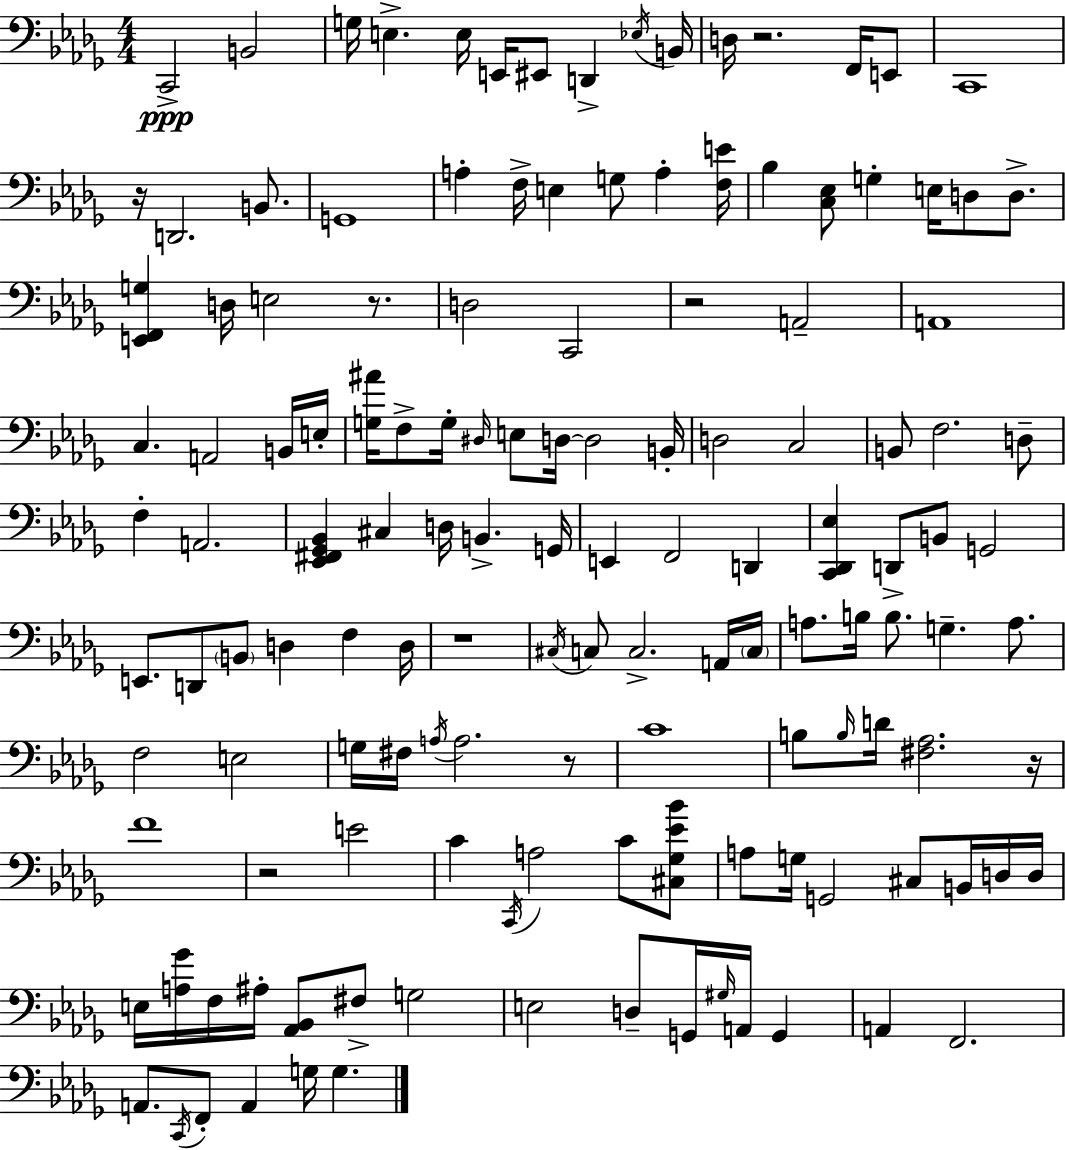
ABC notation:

X:1
T:
M:4/4
L:1/8
K:Bbm clef=bass
!ppp!!accent!C,,4 =B,,4 | =G,/2 !accent!=E,3 =E,/2 =E,,/2 ^E,, !accent!=D,,2 {/_E,/2} =B,,/2 | =D,/2 z6 F,,/2 =E,, | C,,8 |
z/2 =D,,6 =B,,3/2 | =G,,8 | .=A,2 !accent!F,/2 =E,2 =G, .=A,2 [F,=E]/2 | B,2 [C,E,] .=G,2 =E,/2 =D, !accent!=D,3/2 |
[=E,,F,,=G,]2 =D,/2 =E,4 z3/2 | =D,4 C,,4 | z4 !tenuto!=A,,4 | =A,,8 |
C,3 =A,,4 =B,,/2 .=E,/2 | [=G,^A]/2 !accent!F, .=G,/2 {^D,/2} =E, =D,/2- =D,4 .=B,,/2 | =D,4 C,4 | =B,, F,6 !tenuto!=D, |
.F,2 =A,,6 | [E,,^F,,G,,B,,]2 ^C,2 =D,/2 !accent!=B,,3 =G,,/2 | =E,,2 F,,4 =D,,2 | [C,,D,,E,]2 !accent!=D,, =B,, =G,,4 |
=E,,3/2 =D,, =B,, =D,2 F,2 =D,/2 | z8 | {/^C,/2} =C, !accent!=C,6 =A,,/2 =C,/2 | =A,3/2 =B,/2 =B,3/2 !tenuto!=G,3 =A,3/2 |
F,4 =E,4 | =G,/2 ^F,/2 {/=A,/2} =A,6 z | C8 | =B, {=B,/2} =D/2 [^F,A,]6 z/2 |
F8 | z4 =E4 | C2 {/C,,/2} =A,4 C [^C,G,EB] | =A, =G,/2 =G,,4 ^C, =B,,/2 =D,/2 =D,/2 |
=E,/2 [=A,G]/2 F,/2 .^A,/2 [_A,,B,,] !accent!^F, =G,4 | =E,4 !tenuto!=D, =G,,/2 {^G,/2} =A,,/2 =G,,2 | =A,,2 F,,6 | =A,,3/2 {/C,,/2} .F,, =A,,2 =G,/2 =G,3 |]